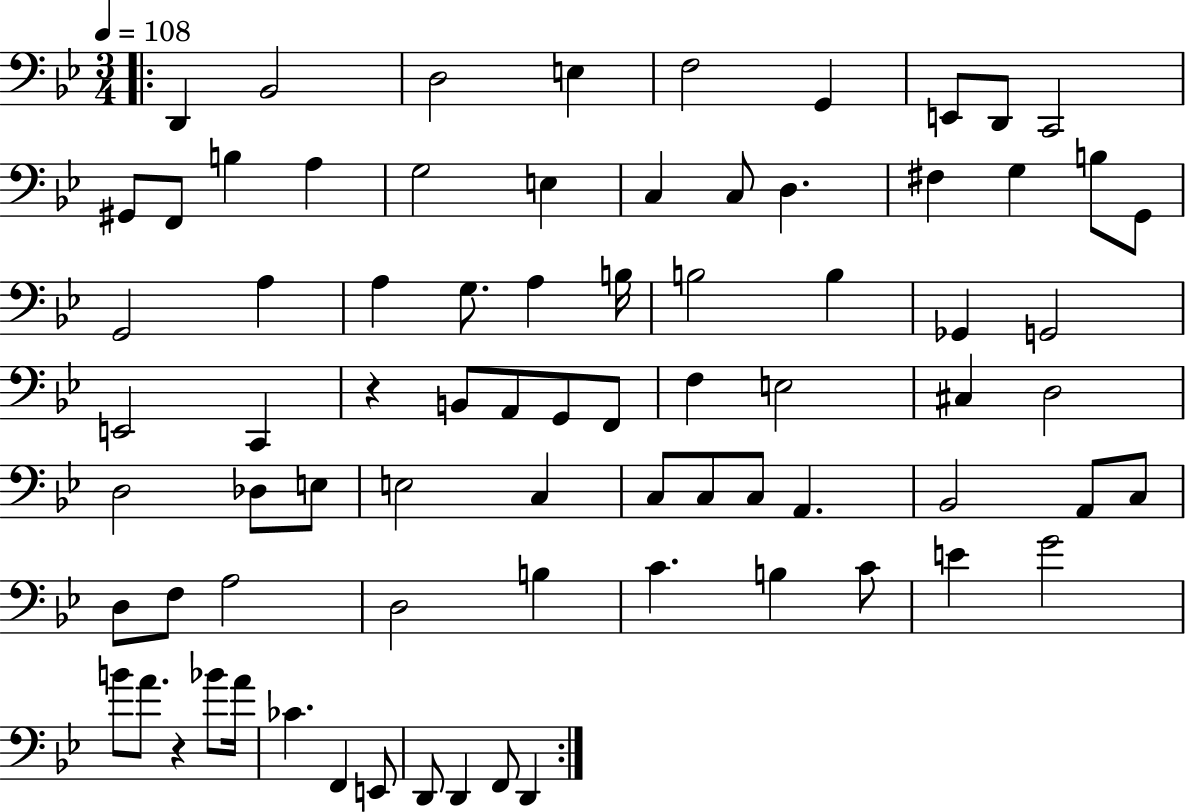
D2/q Bb2/h D3/h E3/q F3/h G2/q E2/e D2/e C2/h G#2/e F2/e B3/q A3/q G3/h E3/q C3/q C3/e D3/q. F#3/q G3/q B3/e G2/e G2/h A3/q A3/q G3/e. A3/q B3/s B3/h B3/q Gb2/q G2/h E2/h C2/q R/q B2/e A2/e G2/e F2/e F3/q E3/h C#3/q D3/h D3/h Db3/e E3/e E3/h C3/q C3/e C3/e C3/e A2/q. Bb2/h A2/e C3/e D3/e F3/e A3/h D3/h B3/q C4/q. B3/q C4/e E4/q G4/h B4/e A4/e. R/q Bb4/e A4/s Cb4/q. F2/q E2/e D2/e D2/q F2/e D2/q